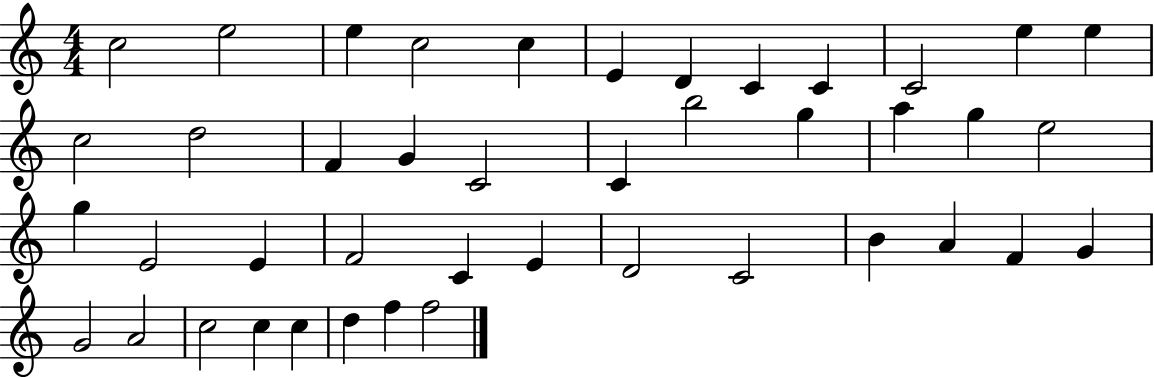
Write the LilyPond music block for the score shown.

{
  \clef treble
  \numericTimeSignature
  \time 4/4
  \key c \major
  c''2 e''2 | e''4 c''2 c''4 | e'4 d'4 c'4 c'4 | c'2 e''4 e''4 | \break c''2 d''2 | f'4 g'4 c'2 | c'4 b''2 g''4 | a''4 g''4 e''2 | \break g''4 e'2 e'4 | f'2 c'4 e'4 | d'2 c'2 | b'4 a'4 f'4 g'4 | \break g'2 a'2 | c''2 c''4 c''4 | d''4 f''4 f''2 | \bar "|."
}